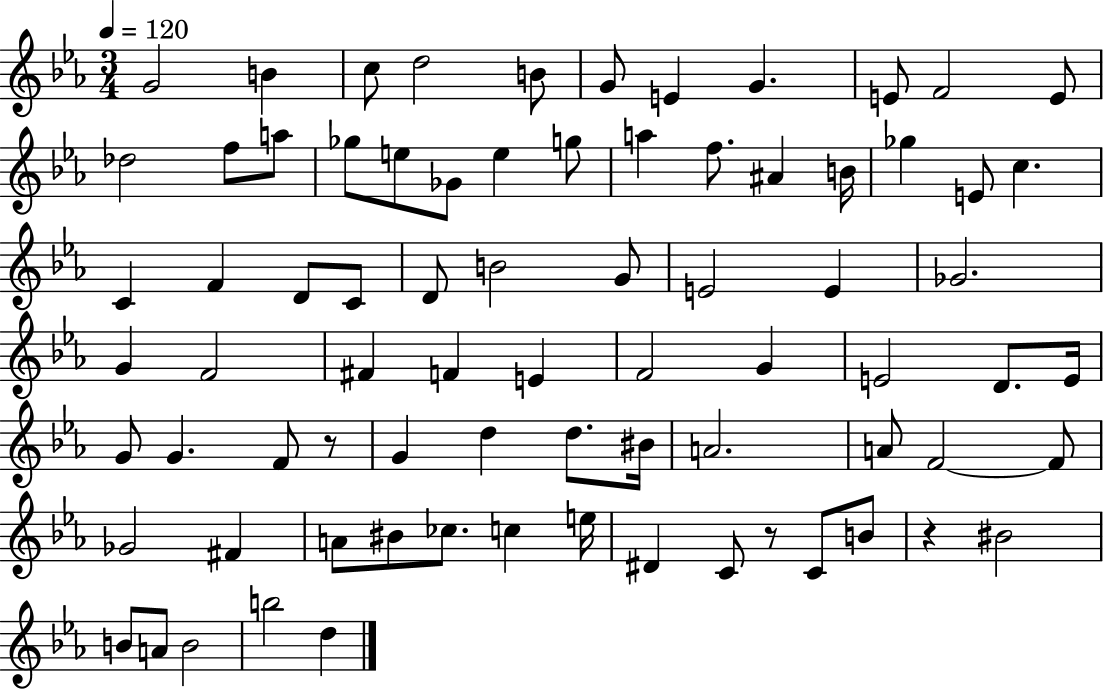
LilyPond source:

{
  \clef treble
  \numericTimeSignature
  \time 3/4
  \key ees \major
  \tempo 4 = 120
  g'2 b'4 | c''8 d''2 b'8 | g'8 e'4 g'4. | e'8 f'2 e'8 | \break des''2 f''8 a''8 | ges''8 e''8 ges'8 e''4 g''8 | a''4 f''8. ais'4 b'16 | ges''4 e'8 c''4. | \break c'4 f'4 d'8 c'8 | d'8 b'2 g'8 | e'2 e'4 | ges'2. | \break g'4 f'2 | fis'4 f'4 e'4 | f'2 g'4 | e'2 d'8. e'16 | \break g'8 g'4. f'8 r8 | g'4 d''4 d''8. bis'16 | a'2. | a'8 f'2~ f'8 | \break ges'2 fis'4 | a'8 bis'8 ces''8. c''4 e''16 | dis'4 c'8 r8 c'8 b'8 | r4 bis'2 | \break b'8 a'8 b'2 | b''2 d''4 | \bar "|."
}